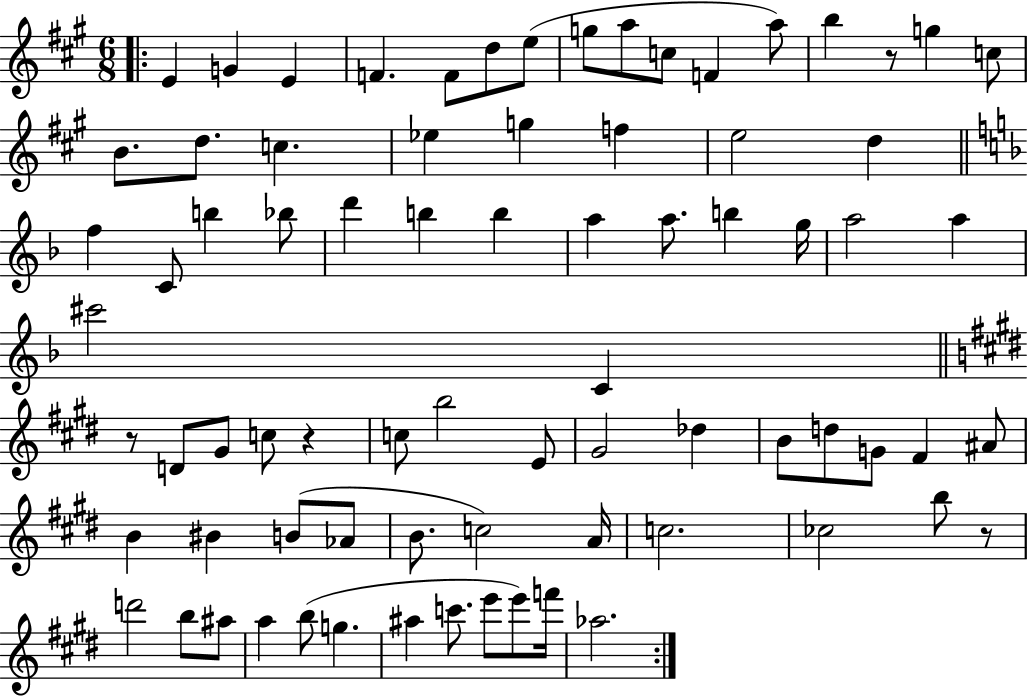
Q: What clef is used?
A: treble